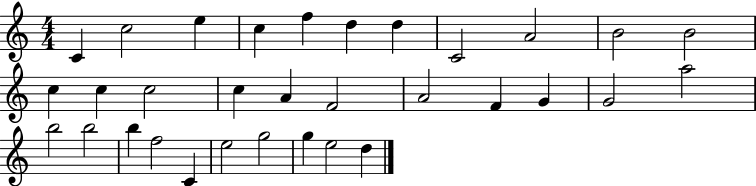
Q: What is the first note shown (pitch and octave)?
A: C4